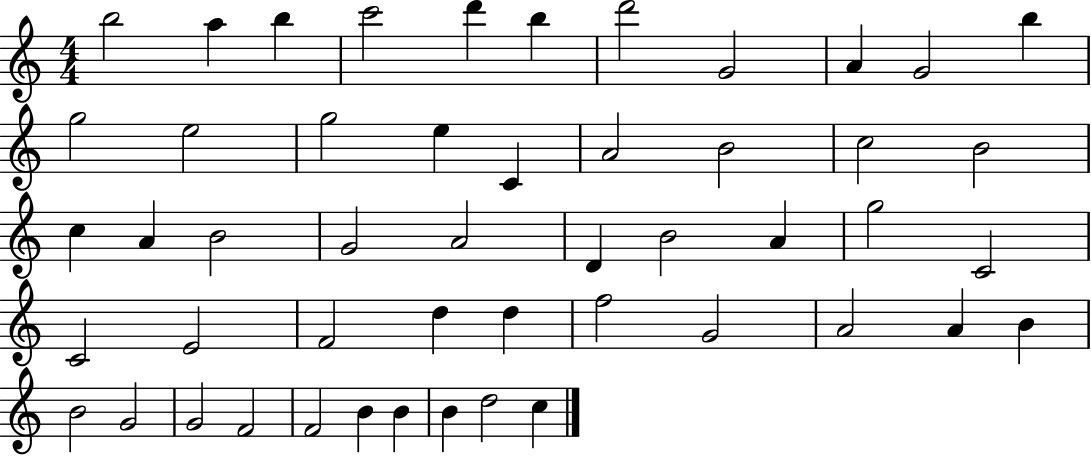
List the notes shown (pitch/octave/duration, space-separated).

B5/h A5/q B5/q C6/h D6/q B5/q D6/h G4/h A4/q G4/h B5/q G5/h E5/h G5/h E5/q C4/q A4/h B4/h C5/h B4/h C5/q A4/q B4/h G4/h A4/h D4/q B4/h A4/q G5/h C4/h C4/h E4/h F4/h D5/q D5/q F5/h G4/h A4/h A4/q B4/q B4/h G4/h G4/h F4/h F4/h B4/q B4/q B4/q D5/h C5/q